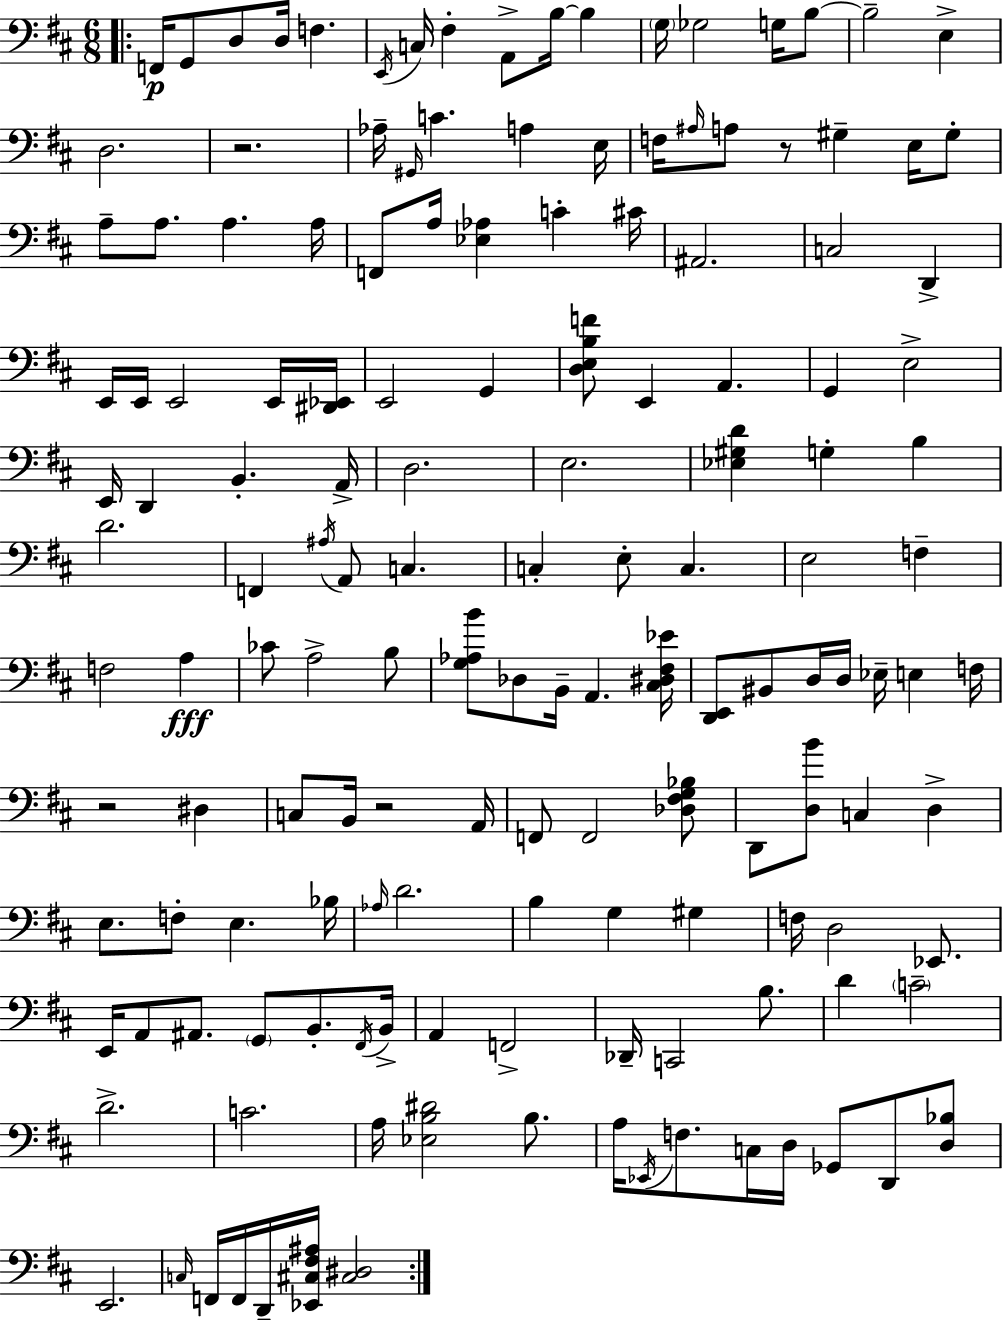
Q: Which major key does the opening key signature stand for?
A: D major